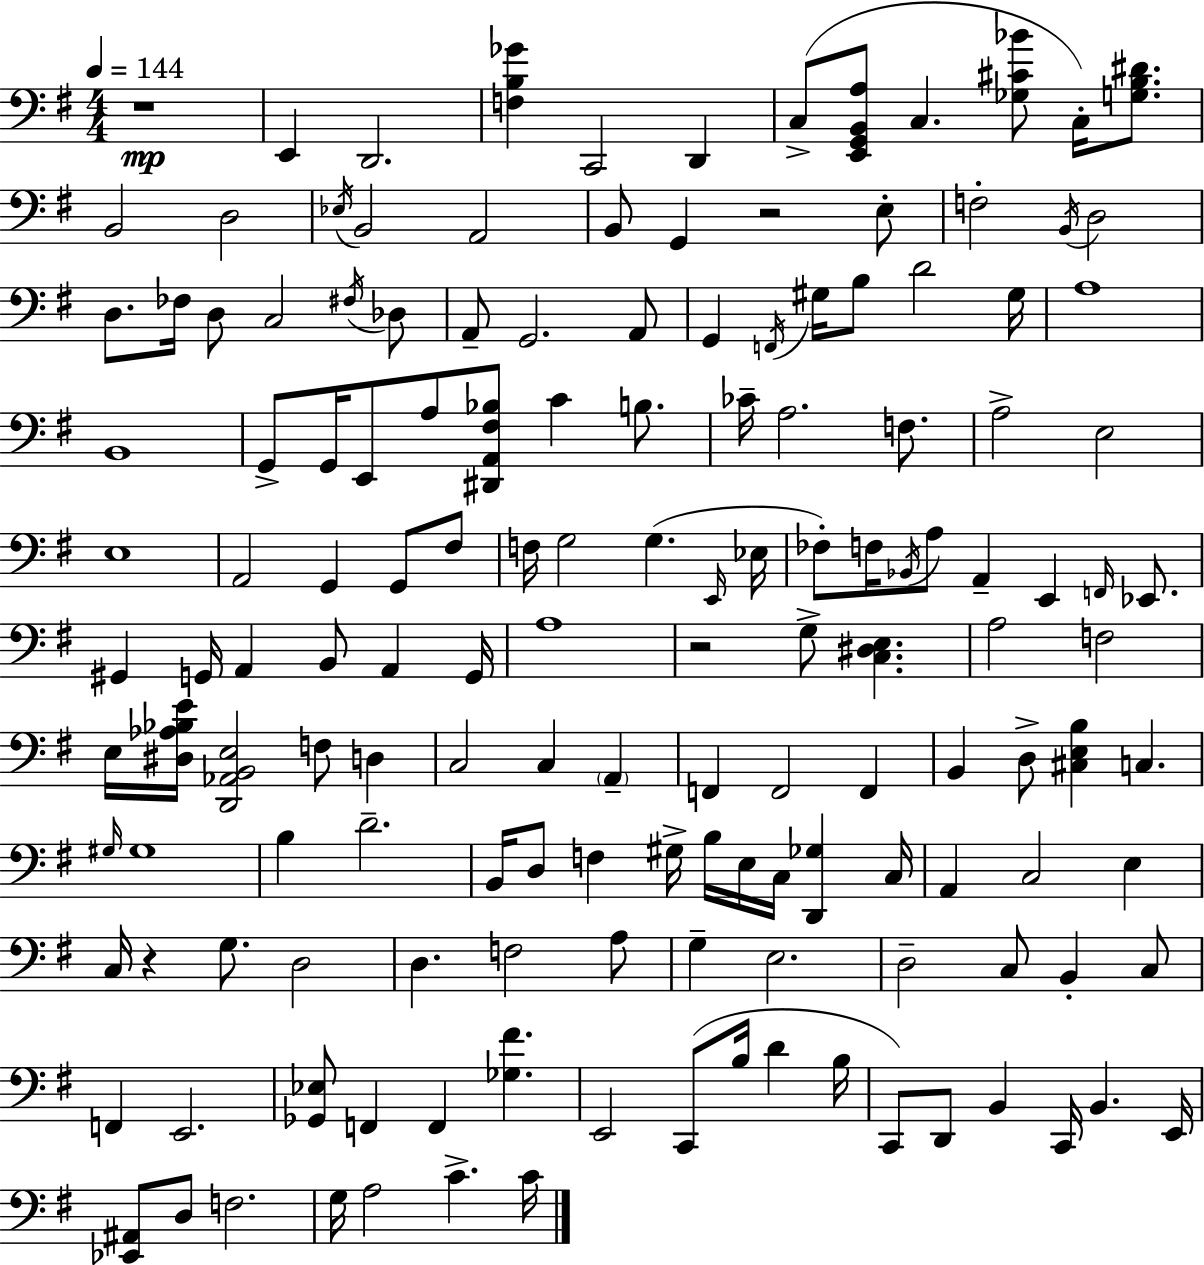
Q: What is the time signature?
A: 4/4